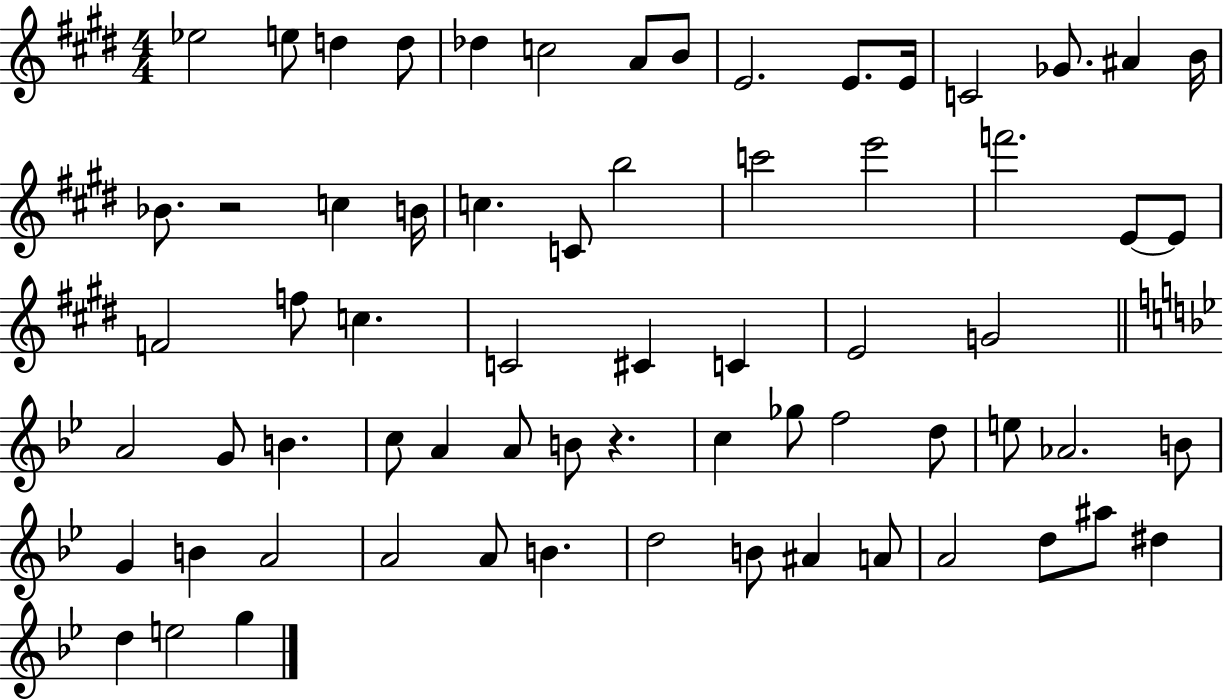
Eb5/h E5/e D5/q D5/e Db5/q C5/h A4/e B4/e E4/h. E4/e. E4/s C4/h Gb4/e. A#4/q B4/s Bb4/e. R/h C5/q B4/s C5/q. C4/e B5/h C6/h E6/h F6/h. E4/e E4/e F4/h F5/e C5/q. C4/h C#4/q C4/q E4/h G4/h A4/h G4/e B4/q. C5/e A4/q A4/e B4/e R/q. C5/q Gb5/e F5/h D5/e E5/e Ab4/h. B4/e G4/q B4/q A4/h A4/h A4/e B4/q. D5/h B4/e A#4/q A4/e A4/h D5/e A#5/e D#5/q D5/q E5/h G5/q